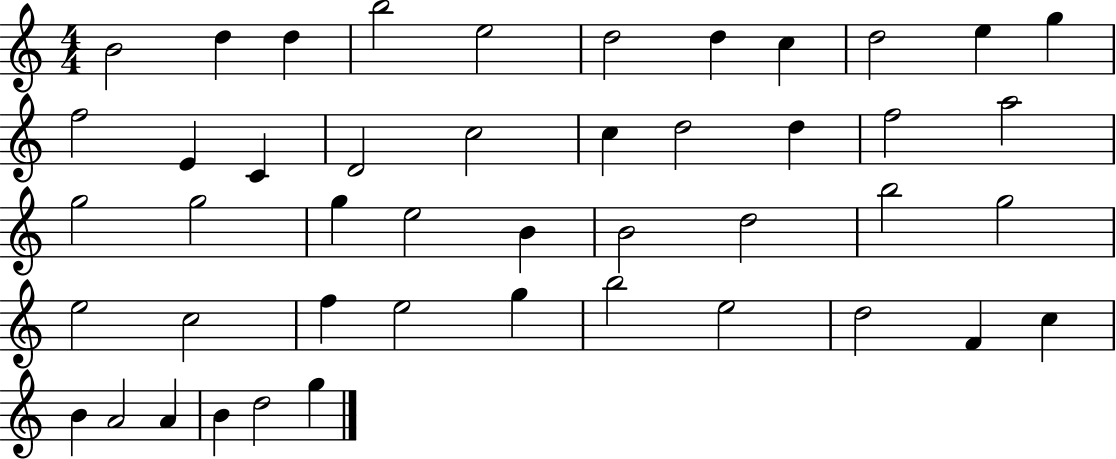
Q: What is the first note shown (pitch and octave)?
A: B4